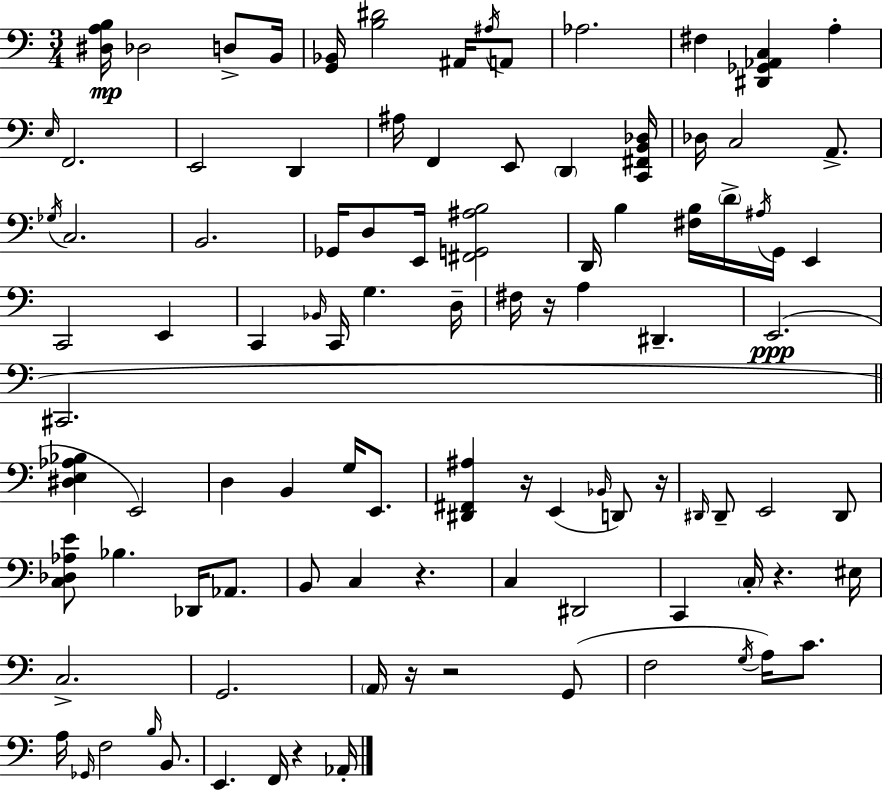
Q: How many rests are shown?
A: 8